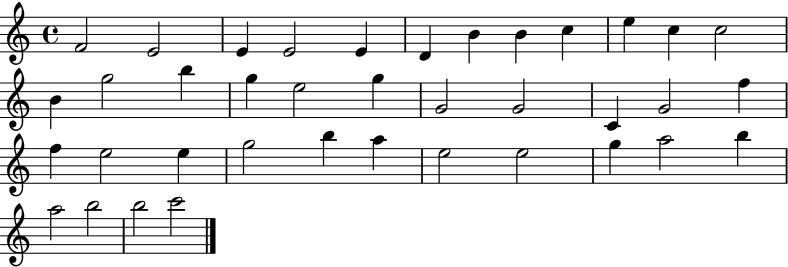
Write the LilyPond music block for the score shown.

{
  \clef treble
  \time 4/4
  \defaultTimeSignature
  \key c \major
  f'2 e'2 | e'4 e'2 e'4 | d'4 b'4 b'4 c''4 | e''4 c''4 c''2 | \break b'4 g''2 b''4 | g''4 e''2 g''4 | g'2 g'2 | c'4 g'2 f''4 | \break f''4 e''2 e''4 | g''2 b''4 a''4 | e''2 e''2 | g''4 a''2 b''4 | \break a''2 b''2 | b''2 c'''2 | \bar "|."
}